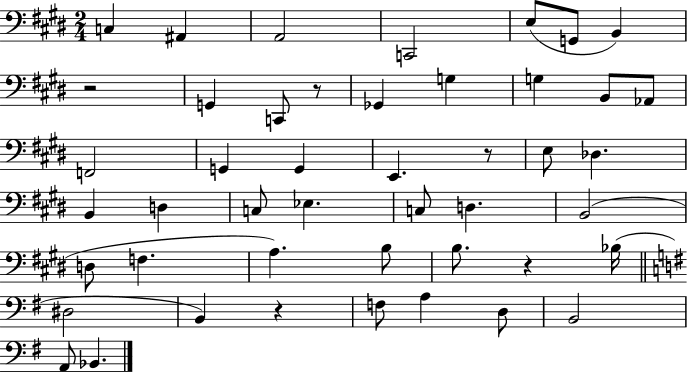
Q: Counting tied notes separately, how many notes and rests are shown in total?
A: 46